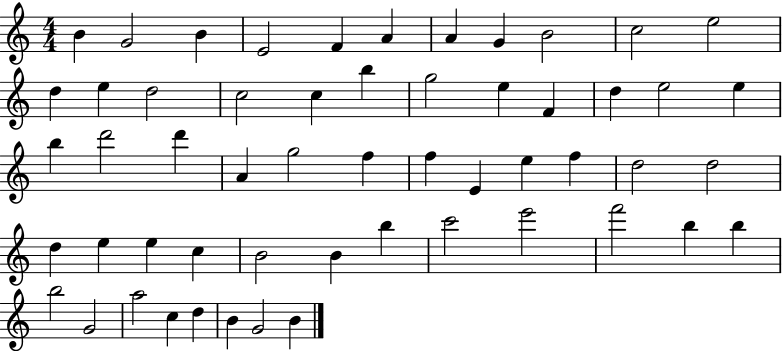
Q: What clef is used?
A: treble